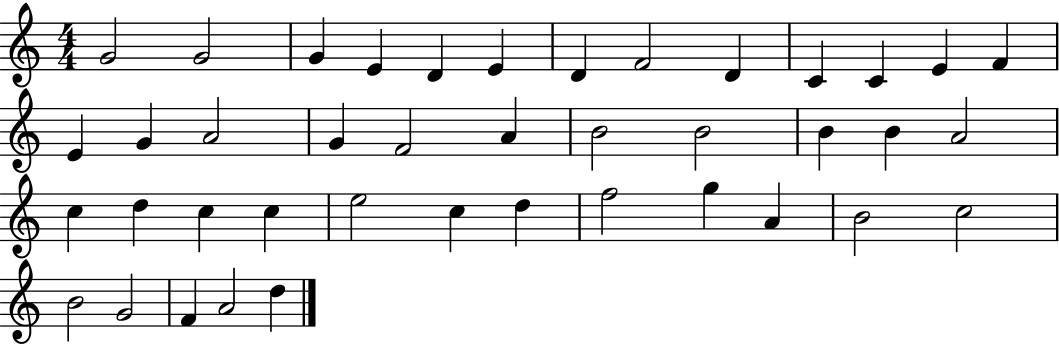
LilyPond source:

{
  \clef treble
  \numericTimeSignature
  \time 4/4
  \key c \major
  g'2 g'2 | g'4 e'4 d'4 e'4 | d'4 f'2 d'4 | c'4 c'4 e'4 f'4 | \break e'4 g'4 a'2 | g'4 f'2 a'4 | b'2 b'2 | b'4 b'4 a'2 | \break c''4 d''4 c''4 c''4 | e''2 c''4 d''4 | f''2 g''4 a'4 | b'2 c''2 | \break b'2 g'2 | f'4 a'2 d''4 | \bar "|."
}